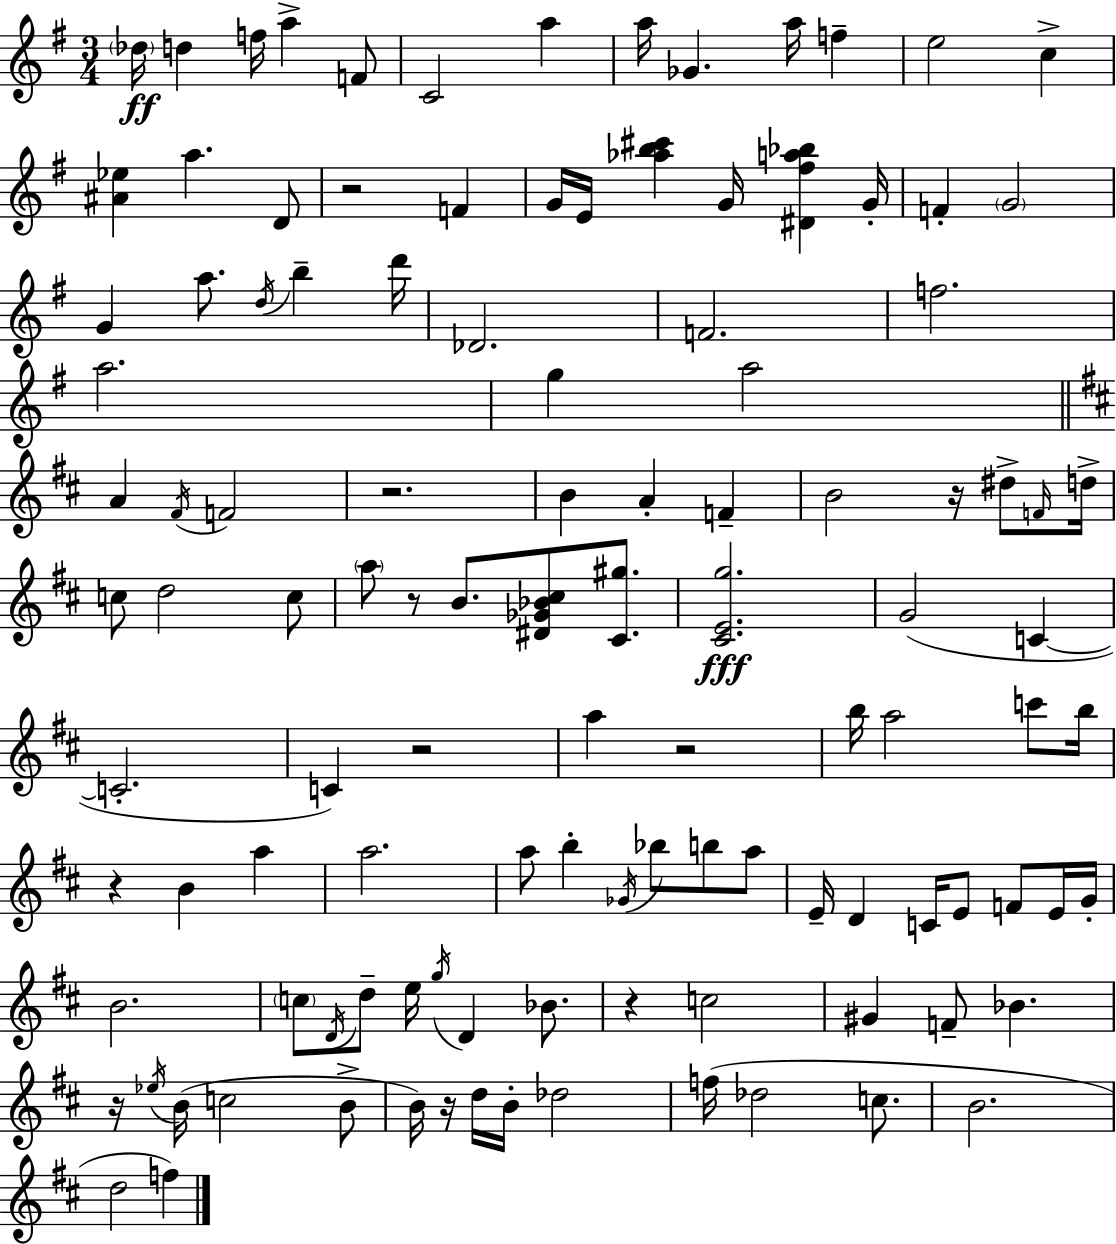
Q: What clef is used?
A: treble